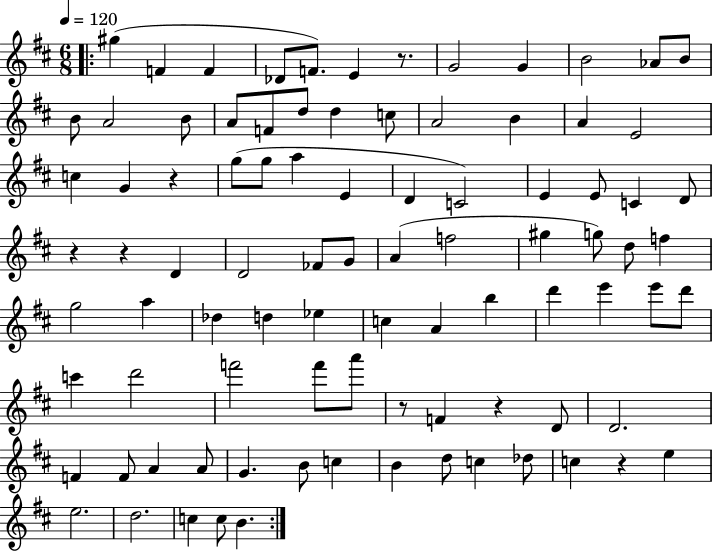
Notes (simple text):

G#5/q F4/q F4/q Db4/e F4/e. E4/q R/e. G4/h G4/q B4/h Ab4/e B4/e B4/e A4/h B4/e A4/e F4/e D5/e D5/q C5/e A4/h B4/q A4/q E4/h C5/q G4/q R/q G5/e G5/e A5/q E4/q D4/q C4/h E4/q E4/e C4/q D4/e R/q R/q D4/q D4/h Fb4/e G4/e A4/q F5/h G#5/q G5/e D5/e F5/q G5/h A5/q Db5/q D5/q Eb5/q C5/q A4/q B5/q D6/q E6/q E6/e D6/e C6/q D6/h F6/h F6/e A6/e R/e F4/q R/q D4/e D4/h. F4/q F4/e A4/q A4/e G4/q. B4/e C5/q B4/q D5/e C5/q Db5/e C5/q R/q E5/q E5/h. D5/h. C5/q C5/e B4/q.